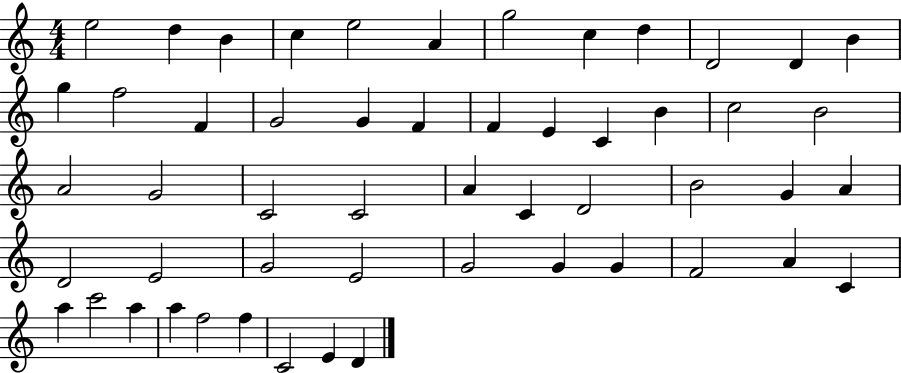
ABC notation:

X:1
T:
M:4/4
L:1/8
K:C
e4 d2 B2 | c2 e4 A2 | g4 c2 d2 | D4 D2 B2 |
g2 f4 F2 | G4 G2 F2 | F2 E2 C2 B2 | c4 B4 |
A4 G4 | C4 C4 | A2 C2 D4 | B4 G2 A2 |
D4 E4 | G4 E4 | G4 G2 G2 | F4 A2 C2 |
a2 c'4 a2 | a2 f4 f2 | C4 E2 D2 |]